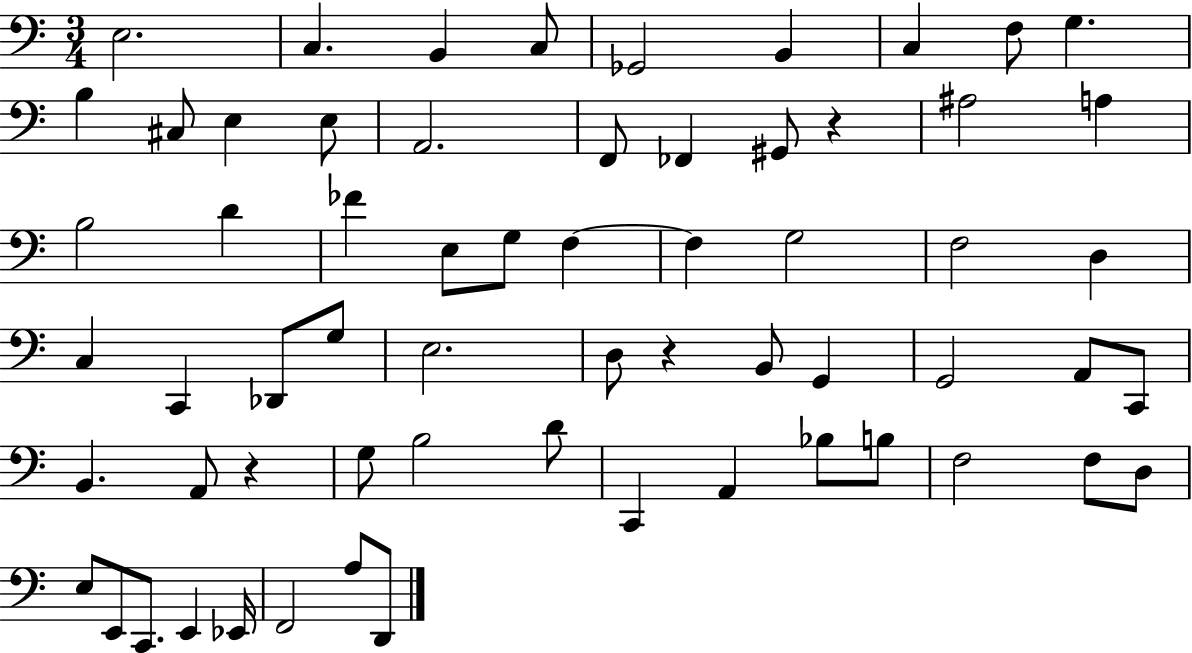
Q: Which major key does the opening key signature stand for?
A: C major